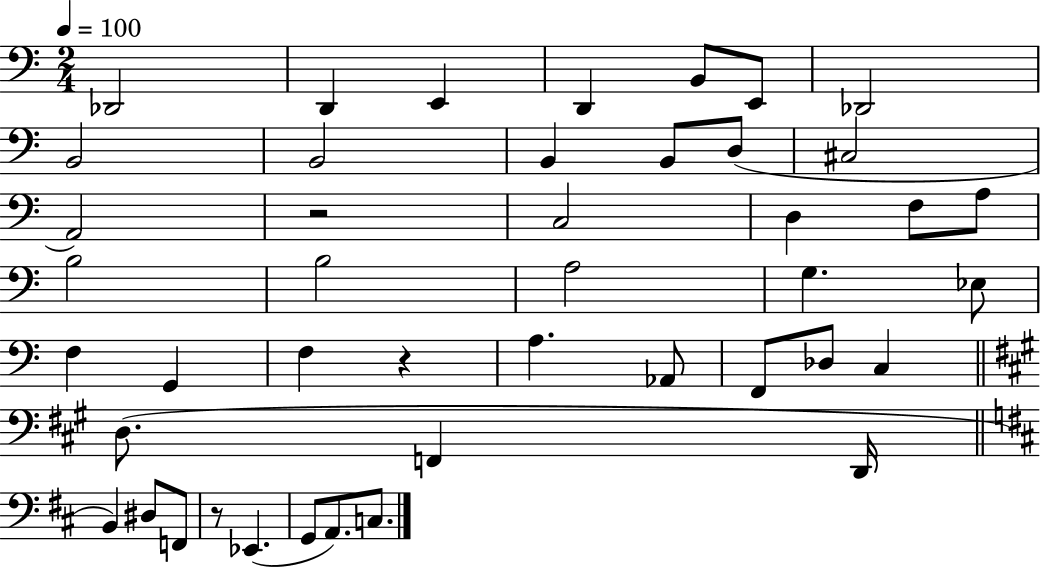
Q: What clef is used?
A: bass